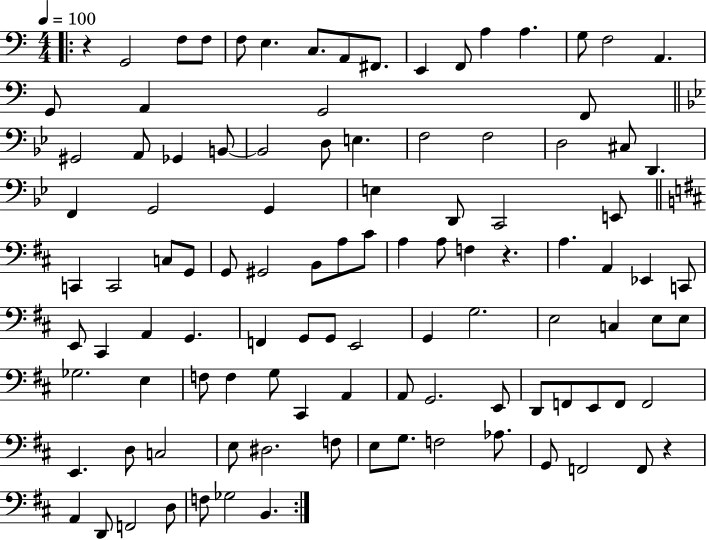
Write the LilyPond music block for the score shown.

{
  \clef bass
  \numericTimeSignature
  \time 4/4
  \key c \major
  \tempo 4 = 100
  \repeat volta 2 { \bar ".|:" r4 g,2 f8 f8 | f8 e4. c8. a,8 fis,8. | e,4 f,8 a4 a4. | g8 f2 a,4. | \break g,8 a,4 g,2 f,8 | \bar "||" \break \key bes \major gis,2 a,8 ges,4 b,8~ | b,2 d8 e4. | f2 f2 | d2 cis8 d,4. | \break f,4 g,2 g,4 | e4 d,8 c,2 e,8 | \bar "||" \break \key b \minor c,4 c,2 c8 g,8 | g,8 gis,2 b,8 a8 cis'8 | a4 a8 f4 r4. | a4. a,4 ees,4 c,8 | \break e,8 cis,4 a,4 g,4. | f,4 g,8 g,8 e,2 | g,4 g2. | e2 c4 e8 e8 | \break ges2. e4 | f8 f4 g8 cis,4 a,4 | a,8 g,2. e,8 | d,8 f,8 e,8 f,8 f,2 | \break e,4. d8 c2 | e8 dis2. f8 | e8 g8. f2 aes8. | g,8 f,2 f,8 r4 | \break a,4 d,8 f,2 d8 | f8 ges2 b,4. | }
}